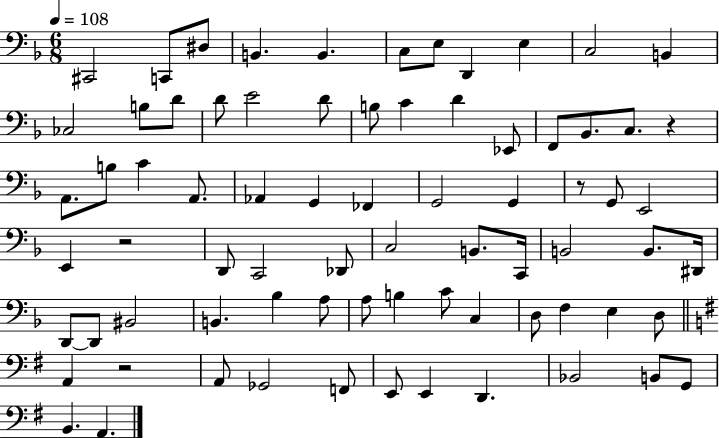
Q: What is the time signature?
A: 6/8